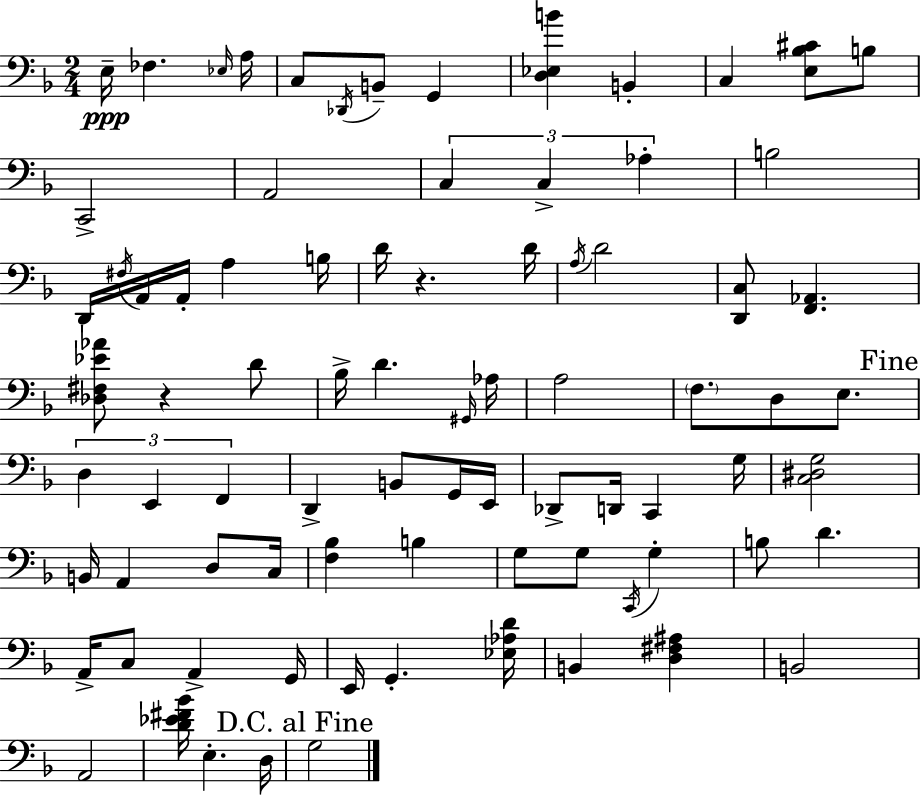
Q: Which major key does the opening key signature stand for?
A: F major